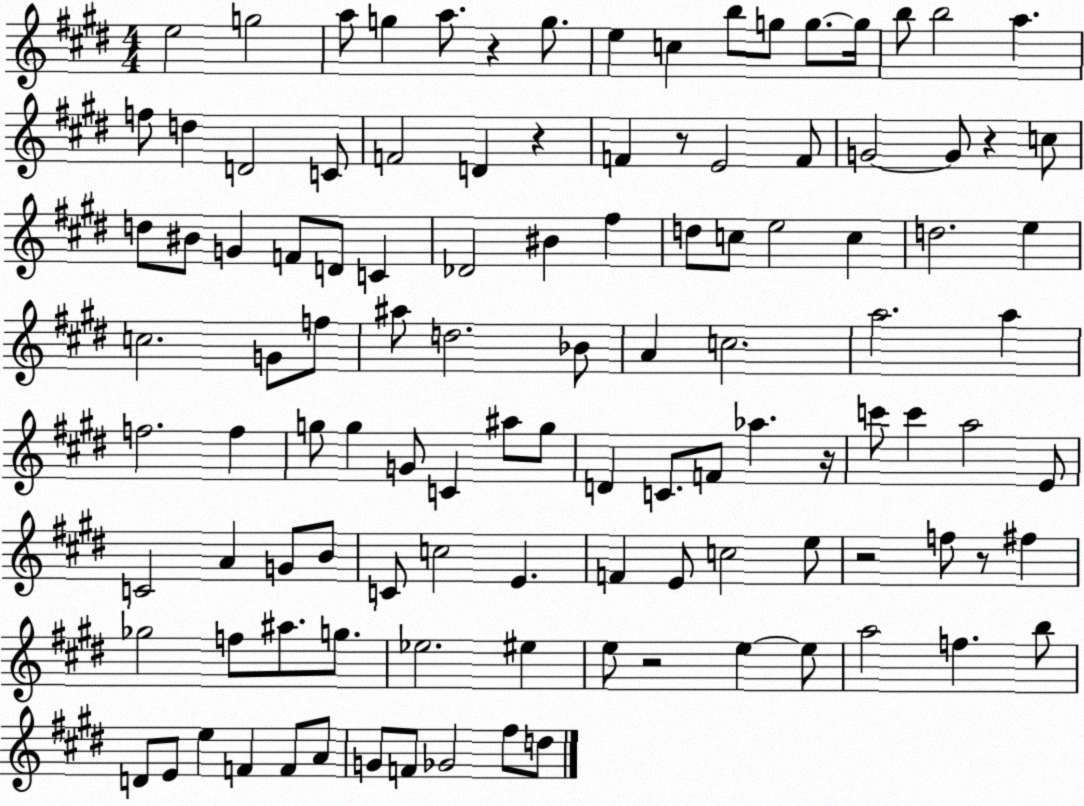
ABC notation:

X:1
T:
M:4/4
L:1/8
K:E
e4 =g4 | a =g2 a3/2 z2 =g3/2 | e2 =c2 b =g =g3/2- =g/2 | b b4 a3 |
=f =d2 =D4 =C | =F4 =D2 z2 | =F2 z E4 =F | =G4- =G z2 =c |
=d ^B =G2 =F =D =C2 | _D4 ^B2 f2 | =d =c e4 =c2 | =d6 e2 |
=c6 =G =f | ^a =d6 _B | A2 =c6 | a6 a2 |
=f6 =f2 | =g =g2 =G =C2 ^a =g | =D2 =C3/2 =F _a3 z/2 | =c' =c'2 a4 E |
=C4 A2 =G B | =C =c4 E3 | =F2 E =c4 e | z4 =f z ^f2 |
_g4 =f ^a3/2 =g3/2 | _e6 ^e2 | e z4 e2- e | a4 =f3 b |
=D E e2 =F2 =F A | =G =F _G4 ^f =d |]